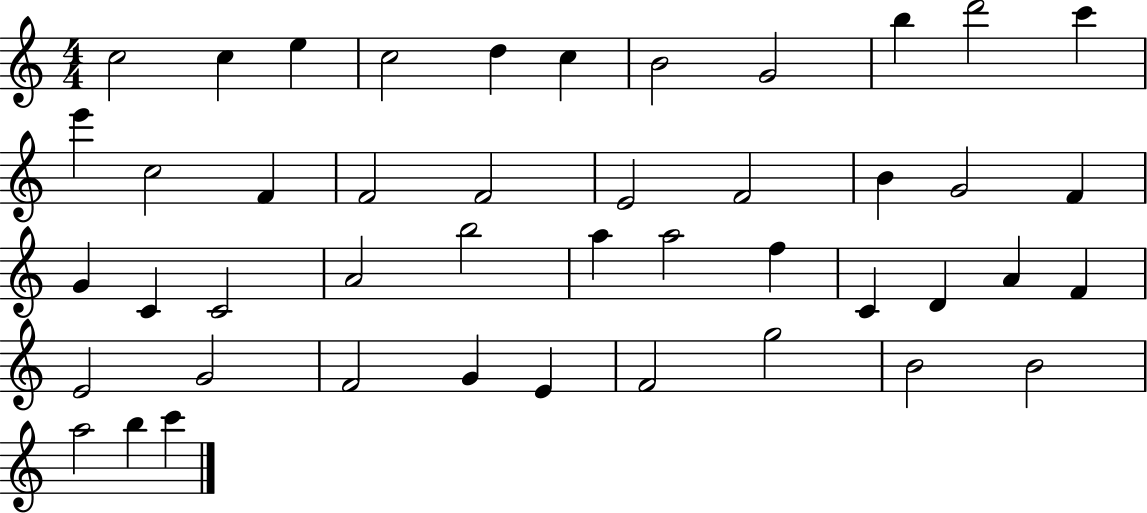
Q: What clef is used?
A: treble